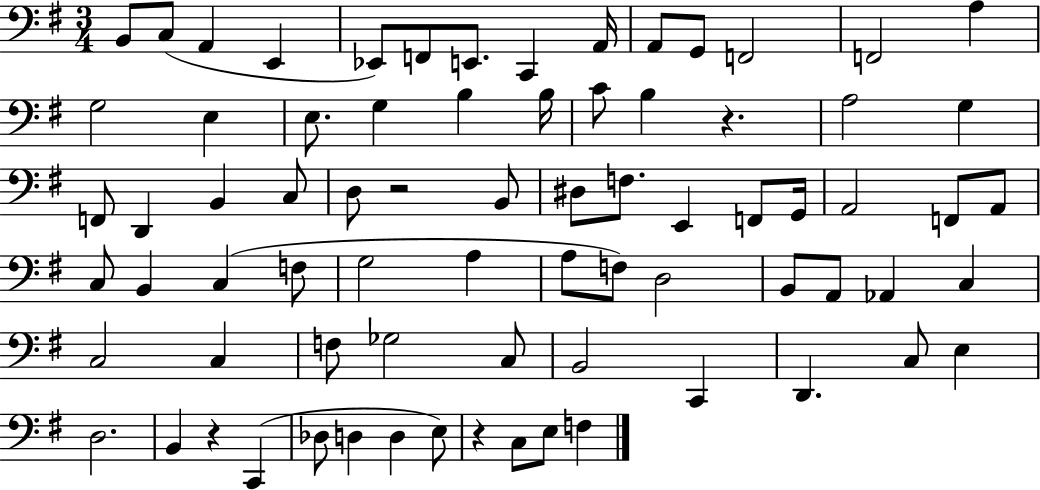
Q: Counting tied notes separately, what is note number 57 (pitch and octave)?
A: B2